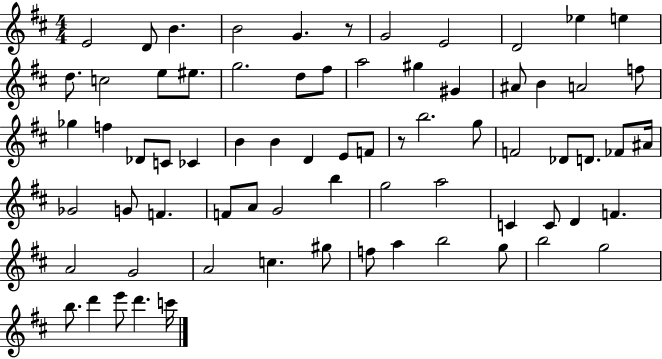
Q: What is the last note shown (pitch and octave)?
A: C6